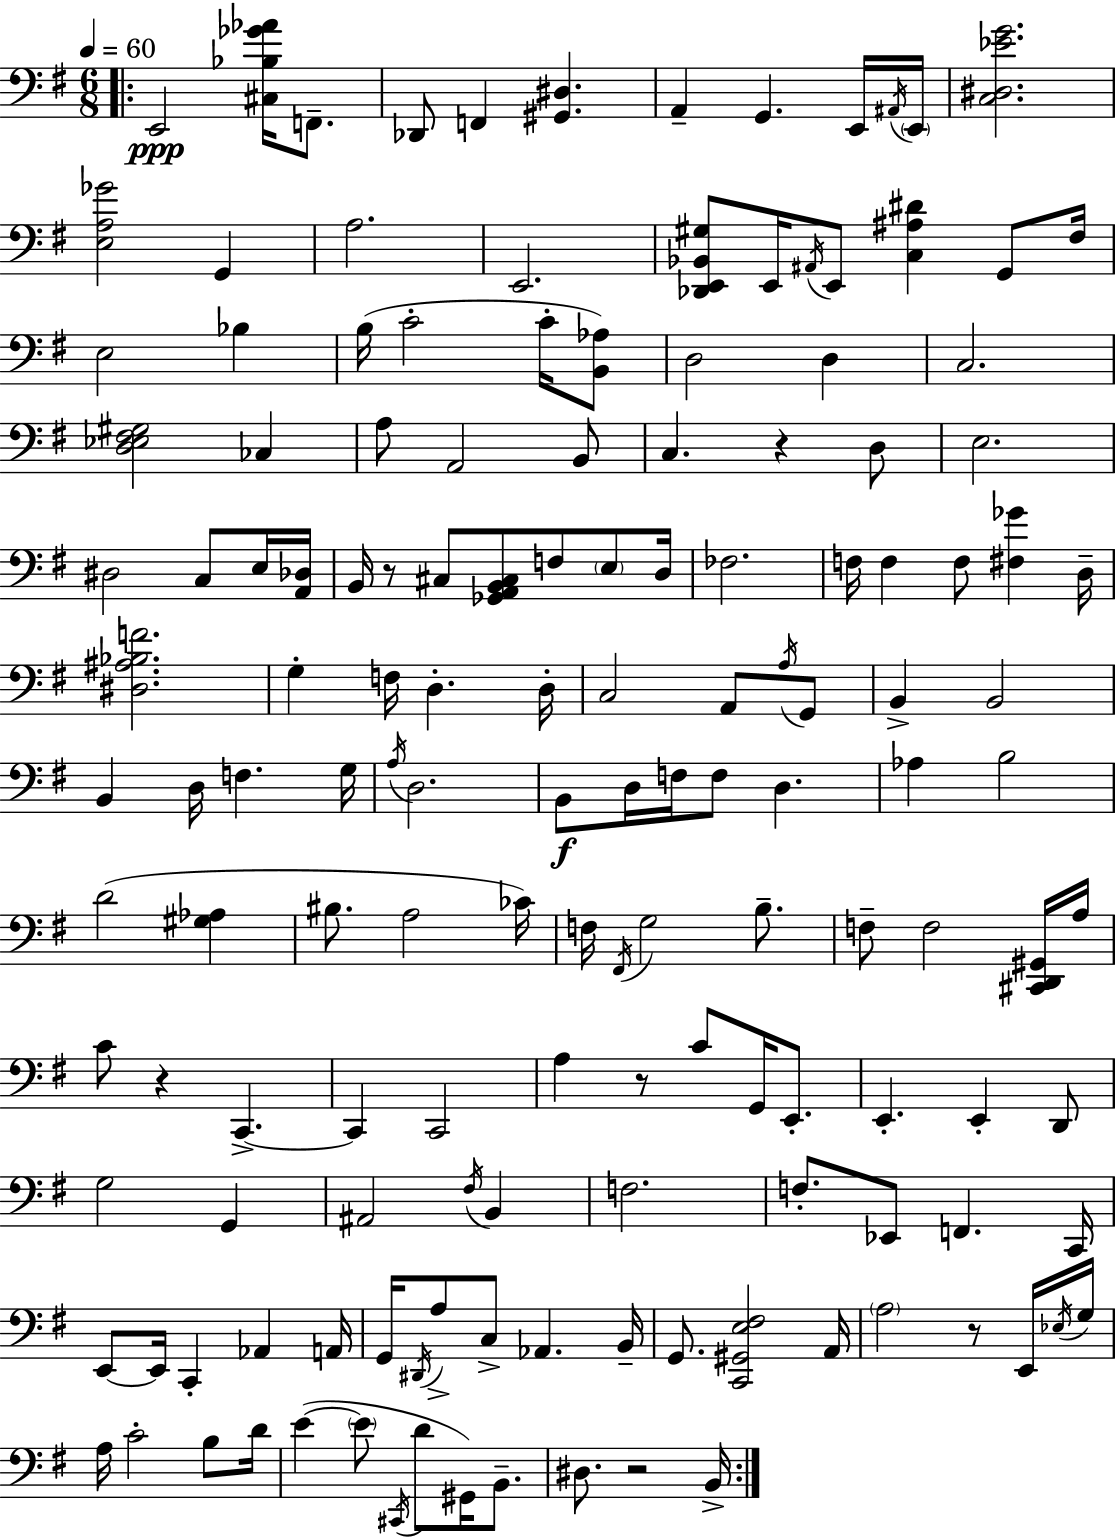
E2/h [C#3,Bb3,Gb4,Ab4]/s F2/e. Db2/e F2/q [G#2,D#3]/q. A2/q G2/q. E2/s {A#2/s} E2/s [C3,D#3,Eb4,G4]/h. [E3,A3,Gb4]/h G2/q A3/h. E2/h. [Db2,E2,Bb2,G#3]/e E2/s {A#2/s} E2/e [C3,A#3,D#4]/q G2/e F#3/s E3/h Bb3/q B3/s C4/h C4/s [B2,Ab3]/e D3/h D3/q C3/h. [D3,Eb3,F#3,G#3]/h Cb3/q A3/e A2/h B2/e C3/q. R/q D3/e E3/h. D#3/h C3/e E3/s [A2,Db3]/s B2/s R/e C#3/e [Gb2,A2,B2,C#3]/e F3/e E3/e D3/s Fb3/h. F3/s F3/q F3/e [F#3,Gb4]/q D3/s [D#3,A#3,Bb3,F4]/h. G3/q F3/s D3/q. D3/s C3/h A2/e {A3/s} G2/e B2/q B2/h B2/q D3/s F3/q. G3/s {A3/s} D3/h. B2/e D3/s F3/s F3/e D3/q. Ab3/q B3/h D4/h [G#3,Ab3]/q B#3/e. A3/h Cb4/s F3/s {F#2/s} G3/h B3/e. F3/e F3/h [C#2,D2,G#2]/s A3/s C4/e R/q C2/q. C2/q C2/h A3/q R/e C4/e G2/s E2/e. E2/q. E2/q D2/e G3/h G2/q A#2/h {F#3/s} B2/q F3/h. F3/e. Eb2/e F2/q. C2/s E2/e E2/s C2/q Ab2/q A2/s G2/s {D#2/s} A3/e C3/e Ab2/q. B2/s G2/e. [C2,G#2,E3,F#3]/h A2/s A3/h R/e E2/s {Eb3/s} G3/s A3/s C4/h B3/e D4/s E4/q E4/e {C#2/s} D4/e G#2/s B2/e. D#3/e. R/h B2/s